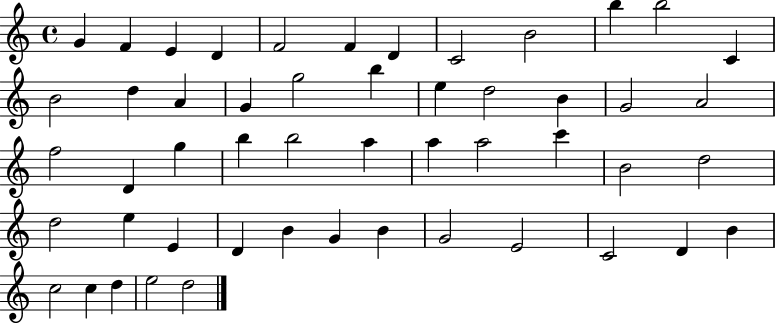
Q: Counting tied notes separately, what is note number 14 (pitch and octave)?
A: D5